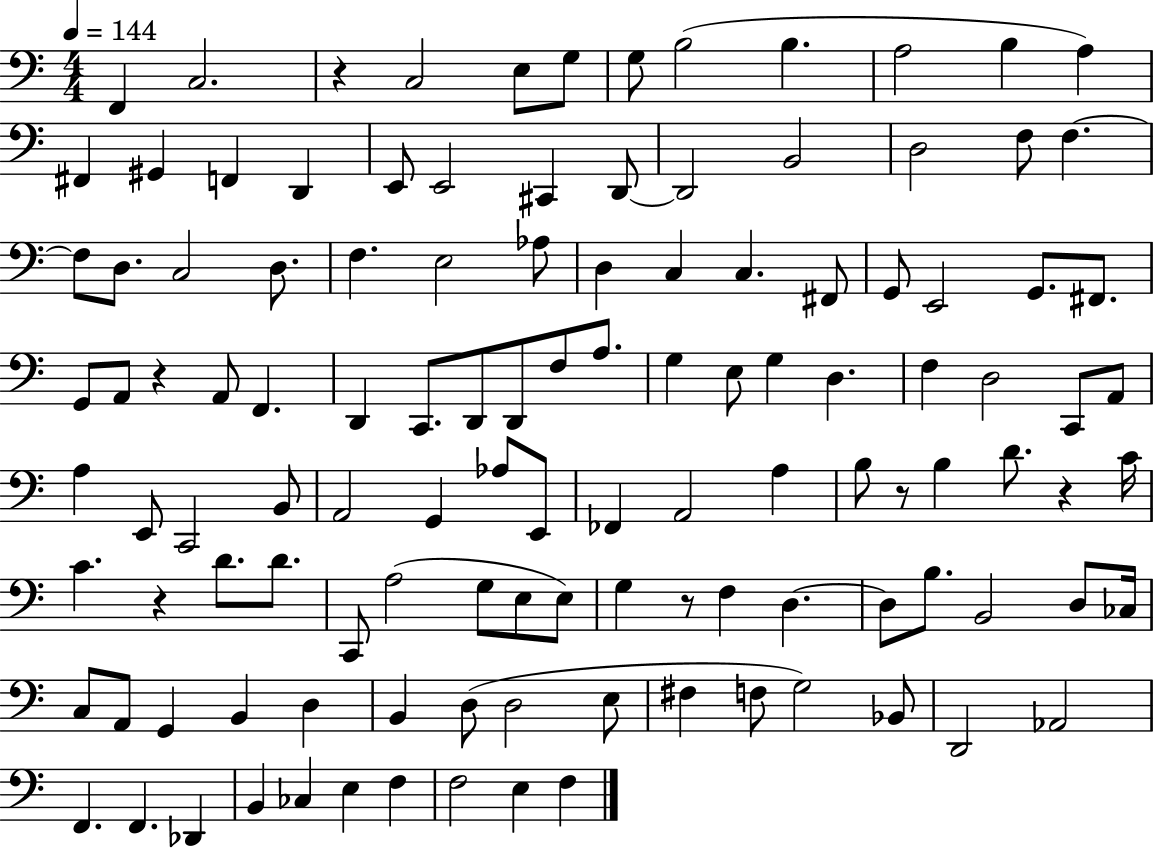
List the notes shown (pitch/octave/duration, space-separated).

F2/q C3/h. R/q C3/h E3/e G3/e G3/e B3/h B3/q. A3/h B3/q A3/q F#2/q G#2/q F2/q D2/q E2/e E2/h C#2/q D2/e D2/h B2/h D3/h F3/e F3/q. F3/e D3/e. C3/h D3/e. F3/q. E3/h Ab3/e D3/q C3/q C3/q. F#2/e G2/e E2/h G2/e. F#2/e. G2/e A2/e R/q A2/e F2/q. D2/q C2/e. D2/e D2/e F3/e A3/e. G3/q E3/e G3/q D3/q. F3/q D3/h C2/e A2/e A3/q E2/e C2/h B2/e A2/h G2/q Ab3/e E2/e Fb2/q A2/h A3/q B3/e R/e B3/q D4/e. R/q C4/s C4/q. R/q D4/e. D4/e. C2/e A3/h G3/e E3/e E3/e G3/q R/e F3/q D3/q. D3/e B3/e. B2/h D3/e Cb3/s C3/e A2/e G2/q B2/q D3/q B2/q D3/e D3/h E3/e F#3/q F3/e G3/h Bb2/e D2/h Ab2/h F2/q. F2/q. Db2/q B2/q Cb3/q E3/q F3/q F3/h E3/q F3/q